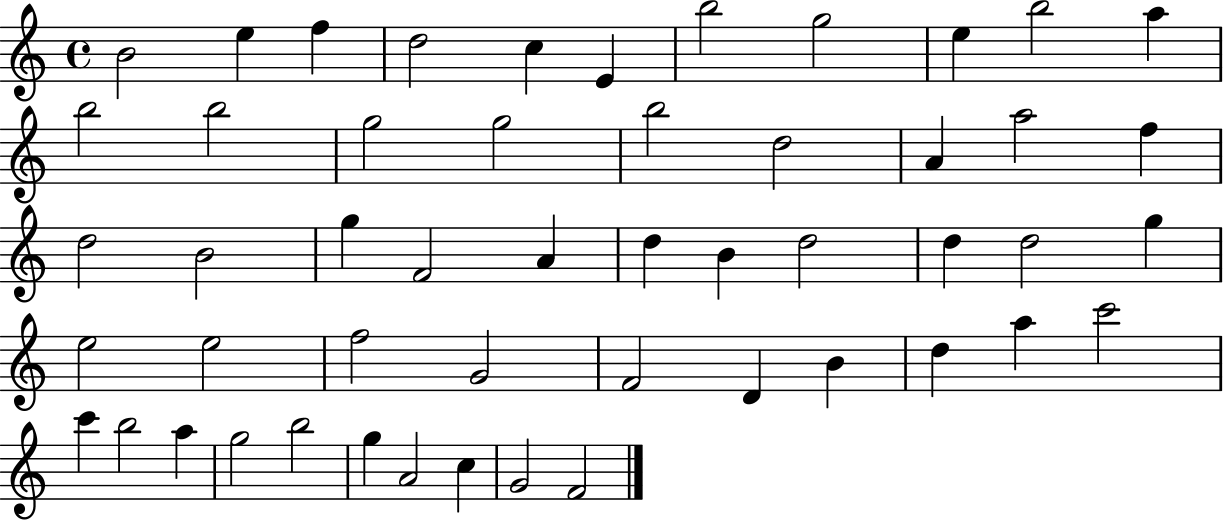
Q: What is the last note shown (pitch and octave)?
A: F4